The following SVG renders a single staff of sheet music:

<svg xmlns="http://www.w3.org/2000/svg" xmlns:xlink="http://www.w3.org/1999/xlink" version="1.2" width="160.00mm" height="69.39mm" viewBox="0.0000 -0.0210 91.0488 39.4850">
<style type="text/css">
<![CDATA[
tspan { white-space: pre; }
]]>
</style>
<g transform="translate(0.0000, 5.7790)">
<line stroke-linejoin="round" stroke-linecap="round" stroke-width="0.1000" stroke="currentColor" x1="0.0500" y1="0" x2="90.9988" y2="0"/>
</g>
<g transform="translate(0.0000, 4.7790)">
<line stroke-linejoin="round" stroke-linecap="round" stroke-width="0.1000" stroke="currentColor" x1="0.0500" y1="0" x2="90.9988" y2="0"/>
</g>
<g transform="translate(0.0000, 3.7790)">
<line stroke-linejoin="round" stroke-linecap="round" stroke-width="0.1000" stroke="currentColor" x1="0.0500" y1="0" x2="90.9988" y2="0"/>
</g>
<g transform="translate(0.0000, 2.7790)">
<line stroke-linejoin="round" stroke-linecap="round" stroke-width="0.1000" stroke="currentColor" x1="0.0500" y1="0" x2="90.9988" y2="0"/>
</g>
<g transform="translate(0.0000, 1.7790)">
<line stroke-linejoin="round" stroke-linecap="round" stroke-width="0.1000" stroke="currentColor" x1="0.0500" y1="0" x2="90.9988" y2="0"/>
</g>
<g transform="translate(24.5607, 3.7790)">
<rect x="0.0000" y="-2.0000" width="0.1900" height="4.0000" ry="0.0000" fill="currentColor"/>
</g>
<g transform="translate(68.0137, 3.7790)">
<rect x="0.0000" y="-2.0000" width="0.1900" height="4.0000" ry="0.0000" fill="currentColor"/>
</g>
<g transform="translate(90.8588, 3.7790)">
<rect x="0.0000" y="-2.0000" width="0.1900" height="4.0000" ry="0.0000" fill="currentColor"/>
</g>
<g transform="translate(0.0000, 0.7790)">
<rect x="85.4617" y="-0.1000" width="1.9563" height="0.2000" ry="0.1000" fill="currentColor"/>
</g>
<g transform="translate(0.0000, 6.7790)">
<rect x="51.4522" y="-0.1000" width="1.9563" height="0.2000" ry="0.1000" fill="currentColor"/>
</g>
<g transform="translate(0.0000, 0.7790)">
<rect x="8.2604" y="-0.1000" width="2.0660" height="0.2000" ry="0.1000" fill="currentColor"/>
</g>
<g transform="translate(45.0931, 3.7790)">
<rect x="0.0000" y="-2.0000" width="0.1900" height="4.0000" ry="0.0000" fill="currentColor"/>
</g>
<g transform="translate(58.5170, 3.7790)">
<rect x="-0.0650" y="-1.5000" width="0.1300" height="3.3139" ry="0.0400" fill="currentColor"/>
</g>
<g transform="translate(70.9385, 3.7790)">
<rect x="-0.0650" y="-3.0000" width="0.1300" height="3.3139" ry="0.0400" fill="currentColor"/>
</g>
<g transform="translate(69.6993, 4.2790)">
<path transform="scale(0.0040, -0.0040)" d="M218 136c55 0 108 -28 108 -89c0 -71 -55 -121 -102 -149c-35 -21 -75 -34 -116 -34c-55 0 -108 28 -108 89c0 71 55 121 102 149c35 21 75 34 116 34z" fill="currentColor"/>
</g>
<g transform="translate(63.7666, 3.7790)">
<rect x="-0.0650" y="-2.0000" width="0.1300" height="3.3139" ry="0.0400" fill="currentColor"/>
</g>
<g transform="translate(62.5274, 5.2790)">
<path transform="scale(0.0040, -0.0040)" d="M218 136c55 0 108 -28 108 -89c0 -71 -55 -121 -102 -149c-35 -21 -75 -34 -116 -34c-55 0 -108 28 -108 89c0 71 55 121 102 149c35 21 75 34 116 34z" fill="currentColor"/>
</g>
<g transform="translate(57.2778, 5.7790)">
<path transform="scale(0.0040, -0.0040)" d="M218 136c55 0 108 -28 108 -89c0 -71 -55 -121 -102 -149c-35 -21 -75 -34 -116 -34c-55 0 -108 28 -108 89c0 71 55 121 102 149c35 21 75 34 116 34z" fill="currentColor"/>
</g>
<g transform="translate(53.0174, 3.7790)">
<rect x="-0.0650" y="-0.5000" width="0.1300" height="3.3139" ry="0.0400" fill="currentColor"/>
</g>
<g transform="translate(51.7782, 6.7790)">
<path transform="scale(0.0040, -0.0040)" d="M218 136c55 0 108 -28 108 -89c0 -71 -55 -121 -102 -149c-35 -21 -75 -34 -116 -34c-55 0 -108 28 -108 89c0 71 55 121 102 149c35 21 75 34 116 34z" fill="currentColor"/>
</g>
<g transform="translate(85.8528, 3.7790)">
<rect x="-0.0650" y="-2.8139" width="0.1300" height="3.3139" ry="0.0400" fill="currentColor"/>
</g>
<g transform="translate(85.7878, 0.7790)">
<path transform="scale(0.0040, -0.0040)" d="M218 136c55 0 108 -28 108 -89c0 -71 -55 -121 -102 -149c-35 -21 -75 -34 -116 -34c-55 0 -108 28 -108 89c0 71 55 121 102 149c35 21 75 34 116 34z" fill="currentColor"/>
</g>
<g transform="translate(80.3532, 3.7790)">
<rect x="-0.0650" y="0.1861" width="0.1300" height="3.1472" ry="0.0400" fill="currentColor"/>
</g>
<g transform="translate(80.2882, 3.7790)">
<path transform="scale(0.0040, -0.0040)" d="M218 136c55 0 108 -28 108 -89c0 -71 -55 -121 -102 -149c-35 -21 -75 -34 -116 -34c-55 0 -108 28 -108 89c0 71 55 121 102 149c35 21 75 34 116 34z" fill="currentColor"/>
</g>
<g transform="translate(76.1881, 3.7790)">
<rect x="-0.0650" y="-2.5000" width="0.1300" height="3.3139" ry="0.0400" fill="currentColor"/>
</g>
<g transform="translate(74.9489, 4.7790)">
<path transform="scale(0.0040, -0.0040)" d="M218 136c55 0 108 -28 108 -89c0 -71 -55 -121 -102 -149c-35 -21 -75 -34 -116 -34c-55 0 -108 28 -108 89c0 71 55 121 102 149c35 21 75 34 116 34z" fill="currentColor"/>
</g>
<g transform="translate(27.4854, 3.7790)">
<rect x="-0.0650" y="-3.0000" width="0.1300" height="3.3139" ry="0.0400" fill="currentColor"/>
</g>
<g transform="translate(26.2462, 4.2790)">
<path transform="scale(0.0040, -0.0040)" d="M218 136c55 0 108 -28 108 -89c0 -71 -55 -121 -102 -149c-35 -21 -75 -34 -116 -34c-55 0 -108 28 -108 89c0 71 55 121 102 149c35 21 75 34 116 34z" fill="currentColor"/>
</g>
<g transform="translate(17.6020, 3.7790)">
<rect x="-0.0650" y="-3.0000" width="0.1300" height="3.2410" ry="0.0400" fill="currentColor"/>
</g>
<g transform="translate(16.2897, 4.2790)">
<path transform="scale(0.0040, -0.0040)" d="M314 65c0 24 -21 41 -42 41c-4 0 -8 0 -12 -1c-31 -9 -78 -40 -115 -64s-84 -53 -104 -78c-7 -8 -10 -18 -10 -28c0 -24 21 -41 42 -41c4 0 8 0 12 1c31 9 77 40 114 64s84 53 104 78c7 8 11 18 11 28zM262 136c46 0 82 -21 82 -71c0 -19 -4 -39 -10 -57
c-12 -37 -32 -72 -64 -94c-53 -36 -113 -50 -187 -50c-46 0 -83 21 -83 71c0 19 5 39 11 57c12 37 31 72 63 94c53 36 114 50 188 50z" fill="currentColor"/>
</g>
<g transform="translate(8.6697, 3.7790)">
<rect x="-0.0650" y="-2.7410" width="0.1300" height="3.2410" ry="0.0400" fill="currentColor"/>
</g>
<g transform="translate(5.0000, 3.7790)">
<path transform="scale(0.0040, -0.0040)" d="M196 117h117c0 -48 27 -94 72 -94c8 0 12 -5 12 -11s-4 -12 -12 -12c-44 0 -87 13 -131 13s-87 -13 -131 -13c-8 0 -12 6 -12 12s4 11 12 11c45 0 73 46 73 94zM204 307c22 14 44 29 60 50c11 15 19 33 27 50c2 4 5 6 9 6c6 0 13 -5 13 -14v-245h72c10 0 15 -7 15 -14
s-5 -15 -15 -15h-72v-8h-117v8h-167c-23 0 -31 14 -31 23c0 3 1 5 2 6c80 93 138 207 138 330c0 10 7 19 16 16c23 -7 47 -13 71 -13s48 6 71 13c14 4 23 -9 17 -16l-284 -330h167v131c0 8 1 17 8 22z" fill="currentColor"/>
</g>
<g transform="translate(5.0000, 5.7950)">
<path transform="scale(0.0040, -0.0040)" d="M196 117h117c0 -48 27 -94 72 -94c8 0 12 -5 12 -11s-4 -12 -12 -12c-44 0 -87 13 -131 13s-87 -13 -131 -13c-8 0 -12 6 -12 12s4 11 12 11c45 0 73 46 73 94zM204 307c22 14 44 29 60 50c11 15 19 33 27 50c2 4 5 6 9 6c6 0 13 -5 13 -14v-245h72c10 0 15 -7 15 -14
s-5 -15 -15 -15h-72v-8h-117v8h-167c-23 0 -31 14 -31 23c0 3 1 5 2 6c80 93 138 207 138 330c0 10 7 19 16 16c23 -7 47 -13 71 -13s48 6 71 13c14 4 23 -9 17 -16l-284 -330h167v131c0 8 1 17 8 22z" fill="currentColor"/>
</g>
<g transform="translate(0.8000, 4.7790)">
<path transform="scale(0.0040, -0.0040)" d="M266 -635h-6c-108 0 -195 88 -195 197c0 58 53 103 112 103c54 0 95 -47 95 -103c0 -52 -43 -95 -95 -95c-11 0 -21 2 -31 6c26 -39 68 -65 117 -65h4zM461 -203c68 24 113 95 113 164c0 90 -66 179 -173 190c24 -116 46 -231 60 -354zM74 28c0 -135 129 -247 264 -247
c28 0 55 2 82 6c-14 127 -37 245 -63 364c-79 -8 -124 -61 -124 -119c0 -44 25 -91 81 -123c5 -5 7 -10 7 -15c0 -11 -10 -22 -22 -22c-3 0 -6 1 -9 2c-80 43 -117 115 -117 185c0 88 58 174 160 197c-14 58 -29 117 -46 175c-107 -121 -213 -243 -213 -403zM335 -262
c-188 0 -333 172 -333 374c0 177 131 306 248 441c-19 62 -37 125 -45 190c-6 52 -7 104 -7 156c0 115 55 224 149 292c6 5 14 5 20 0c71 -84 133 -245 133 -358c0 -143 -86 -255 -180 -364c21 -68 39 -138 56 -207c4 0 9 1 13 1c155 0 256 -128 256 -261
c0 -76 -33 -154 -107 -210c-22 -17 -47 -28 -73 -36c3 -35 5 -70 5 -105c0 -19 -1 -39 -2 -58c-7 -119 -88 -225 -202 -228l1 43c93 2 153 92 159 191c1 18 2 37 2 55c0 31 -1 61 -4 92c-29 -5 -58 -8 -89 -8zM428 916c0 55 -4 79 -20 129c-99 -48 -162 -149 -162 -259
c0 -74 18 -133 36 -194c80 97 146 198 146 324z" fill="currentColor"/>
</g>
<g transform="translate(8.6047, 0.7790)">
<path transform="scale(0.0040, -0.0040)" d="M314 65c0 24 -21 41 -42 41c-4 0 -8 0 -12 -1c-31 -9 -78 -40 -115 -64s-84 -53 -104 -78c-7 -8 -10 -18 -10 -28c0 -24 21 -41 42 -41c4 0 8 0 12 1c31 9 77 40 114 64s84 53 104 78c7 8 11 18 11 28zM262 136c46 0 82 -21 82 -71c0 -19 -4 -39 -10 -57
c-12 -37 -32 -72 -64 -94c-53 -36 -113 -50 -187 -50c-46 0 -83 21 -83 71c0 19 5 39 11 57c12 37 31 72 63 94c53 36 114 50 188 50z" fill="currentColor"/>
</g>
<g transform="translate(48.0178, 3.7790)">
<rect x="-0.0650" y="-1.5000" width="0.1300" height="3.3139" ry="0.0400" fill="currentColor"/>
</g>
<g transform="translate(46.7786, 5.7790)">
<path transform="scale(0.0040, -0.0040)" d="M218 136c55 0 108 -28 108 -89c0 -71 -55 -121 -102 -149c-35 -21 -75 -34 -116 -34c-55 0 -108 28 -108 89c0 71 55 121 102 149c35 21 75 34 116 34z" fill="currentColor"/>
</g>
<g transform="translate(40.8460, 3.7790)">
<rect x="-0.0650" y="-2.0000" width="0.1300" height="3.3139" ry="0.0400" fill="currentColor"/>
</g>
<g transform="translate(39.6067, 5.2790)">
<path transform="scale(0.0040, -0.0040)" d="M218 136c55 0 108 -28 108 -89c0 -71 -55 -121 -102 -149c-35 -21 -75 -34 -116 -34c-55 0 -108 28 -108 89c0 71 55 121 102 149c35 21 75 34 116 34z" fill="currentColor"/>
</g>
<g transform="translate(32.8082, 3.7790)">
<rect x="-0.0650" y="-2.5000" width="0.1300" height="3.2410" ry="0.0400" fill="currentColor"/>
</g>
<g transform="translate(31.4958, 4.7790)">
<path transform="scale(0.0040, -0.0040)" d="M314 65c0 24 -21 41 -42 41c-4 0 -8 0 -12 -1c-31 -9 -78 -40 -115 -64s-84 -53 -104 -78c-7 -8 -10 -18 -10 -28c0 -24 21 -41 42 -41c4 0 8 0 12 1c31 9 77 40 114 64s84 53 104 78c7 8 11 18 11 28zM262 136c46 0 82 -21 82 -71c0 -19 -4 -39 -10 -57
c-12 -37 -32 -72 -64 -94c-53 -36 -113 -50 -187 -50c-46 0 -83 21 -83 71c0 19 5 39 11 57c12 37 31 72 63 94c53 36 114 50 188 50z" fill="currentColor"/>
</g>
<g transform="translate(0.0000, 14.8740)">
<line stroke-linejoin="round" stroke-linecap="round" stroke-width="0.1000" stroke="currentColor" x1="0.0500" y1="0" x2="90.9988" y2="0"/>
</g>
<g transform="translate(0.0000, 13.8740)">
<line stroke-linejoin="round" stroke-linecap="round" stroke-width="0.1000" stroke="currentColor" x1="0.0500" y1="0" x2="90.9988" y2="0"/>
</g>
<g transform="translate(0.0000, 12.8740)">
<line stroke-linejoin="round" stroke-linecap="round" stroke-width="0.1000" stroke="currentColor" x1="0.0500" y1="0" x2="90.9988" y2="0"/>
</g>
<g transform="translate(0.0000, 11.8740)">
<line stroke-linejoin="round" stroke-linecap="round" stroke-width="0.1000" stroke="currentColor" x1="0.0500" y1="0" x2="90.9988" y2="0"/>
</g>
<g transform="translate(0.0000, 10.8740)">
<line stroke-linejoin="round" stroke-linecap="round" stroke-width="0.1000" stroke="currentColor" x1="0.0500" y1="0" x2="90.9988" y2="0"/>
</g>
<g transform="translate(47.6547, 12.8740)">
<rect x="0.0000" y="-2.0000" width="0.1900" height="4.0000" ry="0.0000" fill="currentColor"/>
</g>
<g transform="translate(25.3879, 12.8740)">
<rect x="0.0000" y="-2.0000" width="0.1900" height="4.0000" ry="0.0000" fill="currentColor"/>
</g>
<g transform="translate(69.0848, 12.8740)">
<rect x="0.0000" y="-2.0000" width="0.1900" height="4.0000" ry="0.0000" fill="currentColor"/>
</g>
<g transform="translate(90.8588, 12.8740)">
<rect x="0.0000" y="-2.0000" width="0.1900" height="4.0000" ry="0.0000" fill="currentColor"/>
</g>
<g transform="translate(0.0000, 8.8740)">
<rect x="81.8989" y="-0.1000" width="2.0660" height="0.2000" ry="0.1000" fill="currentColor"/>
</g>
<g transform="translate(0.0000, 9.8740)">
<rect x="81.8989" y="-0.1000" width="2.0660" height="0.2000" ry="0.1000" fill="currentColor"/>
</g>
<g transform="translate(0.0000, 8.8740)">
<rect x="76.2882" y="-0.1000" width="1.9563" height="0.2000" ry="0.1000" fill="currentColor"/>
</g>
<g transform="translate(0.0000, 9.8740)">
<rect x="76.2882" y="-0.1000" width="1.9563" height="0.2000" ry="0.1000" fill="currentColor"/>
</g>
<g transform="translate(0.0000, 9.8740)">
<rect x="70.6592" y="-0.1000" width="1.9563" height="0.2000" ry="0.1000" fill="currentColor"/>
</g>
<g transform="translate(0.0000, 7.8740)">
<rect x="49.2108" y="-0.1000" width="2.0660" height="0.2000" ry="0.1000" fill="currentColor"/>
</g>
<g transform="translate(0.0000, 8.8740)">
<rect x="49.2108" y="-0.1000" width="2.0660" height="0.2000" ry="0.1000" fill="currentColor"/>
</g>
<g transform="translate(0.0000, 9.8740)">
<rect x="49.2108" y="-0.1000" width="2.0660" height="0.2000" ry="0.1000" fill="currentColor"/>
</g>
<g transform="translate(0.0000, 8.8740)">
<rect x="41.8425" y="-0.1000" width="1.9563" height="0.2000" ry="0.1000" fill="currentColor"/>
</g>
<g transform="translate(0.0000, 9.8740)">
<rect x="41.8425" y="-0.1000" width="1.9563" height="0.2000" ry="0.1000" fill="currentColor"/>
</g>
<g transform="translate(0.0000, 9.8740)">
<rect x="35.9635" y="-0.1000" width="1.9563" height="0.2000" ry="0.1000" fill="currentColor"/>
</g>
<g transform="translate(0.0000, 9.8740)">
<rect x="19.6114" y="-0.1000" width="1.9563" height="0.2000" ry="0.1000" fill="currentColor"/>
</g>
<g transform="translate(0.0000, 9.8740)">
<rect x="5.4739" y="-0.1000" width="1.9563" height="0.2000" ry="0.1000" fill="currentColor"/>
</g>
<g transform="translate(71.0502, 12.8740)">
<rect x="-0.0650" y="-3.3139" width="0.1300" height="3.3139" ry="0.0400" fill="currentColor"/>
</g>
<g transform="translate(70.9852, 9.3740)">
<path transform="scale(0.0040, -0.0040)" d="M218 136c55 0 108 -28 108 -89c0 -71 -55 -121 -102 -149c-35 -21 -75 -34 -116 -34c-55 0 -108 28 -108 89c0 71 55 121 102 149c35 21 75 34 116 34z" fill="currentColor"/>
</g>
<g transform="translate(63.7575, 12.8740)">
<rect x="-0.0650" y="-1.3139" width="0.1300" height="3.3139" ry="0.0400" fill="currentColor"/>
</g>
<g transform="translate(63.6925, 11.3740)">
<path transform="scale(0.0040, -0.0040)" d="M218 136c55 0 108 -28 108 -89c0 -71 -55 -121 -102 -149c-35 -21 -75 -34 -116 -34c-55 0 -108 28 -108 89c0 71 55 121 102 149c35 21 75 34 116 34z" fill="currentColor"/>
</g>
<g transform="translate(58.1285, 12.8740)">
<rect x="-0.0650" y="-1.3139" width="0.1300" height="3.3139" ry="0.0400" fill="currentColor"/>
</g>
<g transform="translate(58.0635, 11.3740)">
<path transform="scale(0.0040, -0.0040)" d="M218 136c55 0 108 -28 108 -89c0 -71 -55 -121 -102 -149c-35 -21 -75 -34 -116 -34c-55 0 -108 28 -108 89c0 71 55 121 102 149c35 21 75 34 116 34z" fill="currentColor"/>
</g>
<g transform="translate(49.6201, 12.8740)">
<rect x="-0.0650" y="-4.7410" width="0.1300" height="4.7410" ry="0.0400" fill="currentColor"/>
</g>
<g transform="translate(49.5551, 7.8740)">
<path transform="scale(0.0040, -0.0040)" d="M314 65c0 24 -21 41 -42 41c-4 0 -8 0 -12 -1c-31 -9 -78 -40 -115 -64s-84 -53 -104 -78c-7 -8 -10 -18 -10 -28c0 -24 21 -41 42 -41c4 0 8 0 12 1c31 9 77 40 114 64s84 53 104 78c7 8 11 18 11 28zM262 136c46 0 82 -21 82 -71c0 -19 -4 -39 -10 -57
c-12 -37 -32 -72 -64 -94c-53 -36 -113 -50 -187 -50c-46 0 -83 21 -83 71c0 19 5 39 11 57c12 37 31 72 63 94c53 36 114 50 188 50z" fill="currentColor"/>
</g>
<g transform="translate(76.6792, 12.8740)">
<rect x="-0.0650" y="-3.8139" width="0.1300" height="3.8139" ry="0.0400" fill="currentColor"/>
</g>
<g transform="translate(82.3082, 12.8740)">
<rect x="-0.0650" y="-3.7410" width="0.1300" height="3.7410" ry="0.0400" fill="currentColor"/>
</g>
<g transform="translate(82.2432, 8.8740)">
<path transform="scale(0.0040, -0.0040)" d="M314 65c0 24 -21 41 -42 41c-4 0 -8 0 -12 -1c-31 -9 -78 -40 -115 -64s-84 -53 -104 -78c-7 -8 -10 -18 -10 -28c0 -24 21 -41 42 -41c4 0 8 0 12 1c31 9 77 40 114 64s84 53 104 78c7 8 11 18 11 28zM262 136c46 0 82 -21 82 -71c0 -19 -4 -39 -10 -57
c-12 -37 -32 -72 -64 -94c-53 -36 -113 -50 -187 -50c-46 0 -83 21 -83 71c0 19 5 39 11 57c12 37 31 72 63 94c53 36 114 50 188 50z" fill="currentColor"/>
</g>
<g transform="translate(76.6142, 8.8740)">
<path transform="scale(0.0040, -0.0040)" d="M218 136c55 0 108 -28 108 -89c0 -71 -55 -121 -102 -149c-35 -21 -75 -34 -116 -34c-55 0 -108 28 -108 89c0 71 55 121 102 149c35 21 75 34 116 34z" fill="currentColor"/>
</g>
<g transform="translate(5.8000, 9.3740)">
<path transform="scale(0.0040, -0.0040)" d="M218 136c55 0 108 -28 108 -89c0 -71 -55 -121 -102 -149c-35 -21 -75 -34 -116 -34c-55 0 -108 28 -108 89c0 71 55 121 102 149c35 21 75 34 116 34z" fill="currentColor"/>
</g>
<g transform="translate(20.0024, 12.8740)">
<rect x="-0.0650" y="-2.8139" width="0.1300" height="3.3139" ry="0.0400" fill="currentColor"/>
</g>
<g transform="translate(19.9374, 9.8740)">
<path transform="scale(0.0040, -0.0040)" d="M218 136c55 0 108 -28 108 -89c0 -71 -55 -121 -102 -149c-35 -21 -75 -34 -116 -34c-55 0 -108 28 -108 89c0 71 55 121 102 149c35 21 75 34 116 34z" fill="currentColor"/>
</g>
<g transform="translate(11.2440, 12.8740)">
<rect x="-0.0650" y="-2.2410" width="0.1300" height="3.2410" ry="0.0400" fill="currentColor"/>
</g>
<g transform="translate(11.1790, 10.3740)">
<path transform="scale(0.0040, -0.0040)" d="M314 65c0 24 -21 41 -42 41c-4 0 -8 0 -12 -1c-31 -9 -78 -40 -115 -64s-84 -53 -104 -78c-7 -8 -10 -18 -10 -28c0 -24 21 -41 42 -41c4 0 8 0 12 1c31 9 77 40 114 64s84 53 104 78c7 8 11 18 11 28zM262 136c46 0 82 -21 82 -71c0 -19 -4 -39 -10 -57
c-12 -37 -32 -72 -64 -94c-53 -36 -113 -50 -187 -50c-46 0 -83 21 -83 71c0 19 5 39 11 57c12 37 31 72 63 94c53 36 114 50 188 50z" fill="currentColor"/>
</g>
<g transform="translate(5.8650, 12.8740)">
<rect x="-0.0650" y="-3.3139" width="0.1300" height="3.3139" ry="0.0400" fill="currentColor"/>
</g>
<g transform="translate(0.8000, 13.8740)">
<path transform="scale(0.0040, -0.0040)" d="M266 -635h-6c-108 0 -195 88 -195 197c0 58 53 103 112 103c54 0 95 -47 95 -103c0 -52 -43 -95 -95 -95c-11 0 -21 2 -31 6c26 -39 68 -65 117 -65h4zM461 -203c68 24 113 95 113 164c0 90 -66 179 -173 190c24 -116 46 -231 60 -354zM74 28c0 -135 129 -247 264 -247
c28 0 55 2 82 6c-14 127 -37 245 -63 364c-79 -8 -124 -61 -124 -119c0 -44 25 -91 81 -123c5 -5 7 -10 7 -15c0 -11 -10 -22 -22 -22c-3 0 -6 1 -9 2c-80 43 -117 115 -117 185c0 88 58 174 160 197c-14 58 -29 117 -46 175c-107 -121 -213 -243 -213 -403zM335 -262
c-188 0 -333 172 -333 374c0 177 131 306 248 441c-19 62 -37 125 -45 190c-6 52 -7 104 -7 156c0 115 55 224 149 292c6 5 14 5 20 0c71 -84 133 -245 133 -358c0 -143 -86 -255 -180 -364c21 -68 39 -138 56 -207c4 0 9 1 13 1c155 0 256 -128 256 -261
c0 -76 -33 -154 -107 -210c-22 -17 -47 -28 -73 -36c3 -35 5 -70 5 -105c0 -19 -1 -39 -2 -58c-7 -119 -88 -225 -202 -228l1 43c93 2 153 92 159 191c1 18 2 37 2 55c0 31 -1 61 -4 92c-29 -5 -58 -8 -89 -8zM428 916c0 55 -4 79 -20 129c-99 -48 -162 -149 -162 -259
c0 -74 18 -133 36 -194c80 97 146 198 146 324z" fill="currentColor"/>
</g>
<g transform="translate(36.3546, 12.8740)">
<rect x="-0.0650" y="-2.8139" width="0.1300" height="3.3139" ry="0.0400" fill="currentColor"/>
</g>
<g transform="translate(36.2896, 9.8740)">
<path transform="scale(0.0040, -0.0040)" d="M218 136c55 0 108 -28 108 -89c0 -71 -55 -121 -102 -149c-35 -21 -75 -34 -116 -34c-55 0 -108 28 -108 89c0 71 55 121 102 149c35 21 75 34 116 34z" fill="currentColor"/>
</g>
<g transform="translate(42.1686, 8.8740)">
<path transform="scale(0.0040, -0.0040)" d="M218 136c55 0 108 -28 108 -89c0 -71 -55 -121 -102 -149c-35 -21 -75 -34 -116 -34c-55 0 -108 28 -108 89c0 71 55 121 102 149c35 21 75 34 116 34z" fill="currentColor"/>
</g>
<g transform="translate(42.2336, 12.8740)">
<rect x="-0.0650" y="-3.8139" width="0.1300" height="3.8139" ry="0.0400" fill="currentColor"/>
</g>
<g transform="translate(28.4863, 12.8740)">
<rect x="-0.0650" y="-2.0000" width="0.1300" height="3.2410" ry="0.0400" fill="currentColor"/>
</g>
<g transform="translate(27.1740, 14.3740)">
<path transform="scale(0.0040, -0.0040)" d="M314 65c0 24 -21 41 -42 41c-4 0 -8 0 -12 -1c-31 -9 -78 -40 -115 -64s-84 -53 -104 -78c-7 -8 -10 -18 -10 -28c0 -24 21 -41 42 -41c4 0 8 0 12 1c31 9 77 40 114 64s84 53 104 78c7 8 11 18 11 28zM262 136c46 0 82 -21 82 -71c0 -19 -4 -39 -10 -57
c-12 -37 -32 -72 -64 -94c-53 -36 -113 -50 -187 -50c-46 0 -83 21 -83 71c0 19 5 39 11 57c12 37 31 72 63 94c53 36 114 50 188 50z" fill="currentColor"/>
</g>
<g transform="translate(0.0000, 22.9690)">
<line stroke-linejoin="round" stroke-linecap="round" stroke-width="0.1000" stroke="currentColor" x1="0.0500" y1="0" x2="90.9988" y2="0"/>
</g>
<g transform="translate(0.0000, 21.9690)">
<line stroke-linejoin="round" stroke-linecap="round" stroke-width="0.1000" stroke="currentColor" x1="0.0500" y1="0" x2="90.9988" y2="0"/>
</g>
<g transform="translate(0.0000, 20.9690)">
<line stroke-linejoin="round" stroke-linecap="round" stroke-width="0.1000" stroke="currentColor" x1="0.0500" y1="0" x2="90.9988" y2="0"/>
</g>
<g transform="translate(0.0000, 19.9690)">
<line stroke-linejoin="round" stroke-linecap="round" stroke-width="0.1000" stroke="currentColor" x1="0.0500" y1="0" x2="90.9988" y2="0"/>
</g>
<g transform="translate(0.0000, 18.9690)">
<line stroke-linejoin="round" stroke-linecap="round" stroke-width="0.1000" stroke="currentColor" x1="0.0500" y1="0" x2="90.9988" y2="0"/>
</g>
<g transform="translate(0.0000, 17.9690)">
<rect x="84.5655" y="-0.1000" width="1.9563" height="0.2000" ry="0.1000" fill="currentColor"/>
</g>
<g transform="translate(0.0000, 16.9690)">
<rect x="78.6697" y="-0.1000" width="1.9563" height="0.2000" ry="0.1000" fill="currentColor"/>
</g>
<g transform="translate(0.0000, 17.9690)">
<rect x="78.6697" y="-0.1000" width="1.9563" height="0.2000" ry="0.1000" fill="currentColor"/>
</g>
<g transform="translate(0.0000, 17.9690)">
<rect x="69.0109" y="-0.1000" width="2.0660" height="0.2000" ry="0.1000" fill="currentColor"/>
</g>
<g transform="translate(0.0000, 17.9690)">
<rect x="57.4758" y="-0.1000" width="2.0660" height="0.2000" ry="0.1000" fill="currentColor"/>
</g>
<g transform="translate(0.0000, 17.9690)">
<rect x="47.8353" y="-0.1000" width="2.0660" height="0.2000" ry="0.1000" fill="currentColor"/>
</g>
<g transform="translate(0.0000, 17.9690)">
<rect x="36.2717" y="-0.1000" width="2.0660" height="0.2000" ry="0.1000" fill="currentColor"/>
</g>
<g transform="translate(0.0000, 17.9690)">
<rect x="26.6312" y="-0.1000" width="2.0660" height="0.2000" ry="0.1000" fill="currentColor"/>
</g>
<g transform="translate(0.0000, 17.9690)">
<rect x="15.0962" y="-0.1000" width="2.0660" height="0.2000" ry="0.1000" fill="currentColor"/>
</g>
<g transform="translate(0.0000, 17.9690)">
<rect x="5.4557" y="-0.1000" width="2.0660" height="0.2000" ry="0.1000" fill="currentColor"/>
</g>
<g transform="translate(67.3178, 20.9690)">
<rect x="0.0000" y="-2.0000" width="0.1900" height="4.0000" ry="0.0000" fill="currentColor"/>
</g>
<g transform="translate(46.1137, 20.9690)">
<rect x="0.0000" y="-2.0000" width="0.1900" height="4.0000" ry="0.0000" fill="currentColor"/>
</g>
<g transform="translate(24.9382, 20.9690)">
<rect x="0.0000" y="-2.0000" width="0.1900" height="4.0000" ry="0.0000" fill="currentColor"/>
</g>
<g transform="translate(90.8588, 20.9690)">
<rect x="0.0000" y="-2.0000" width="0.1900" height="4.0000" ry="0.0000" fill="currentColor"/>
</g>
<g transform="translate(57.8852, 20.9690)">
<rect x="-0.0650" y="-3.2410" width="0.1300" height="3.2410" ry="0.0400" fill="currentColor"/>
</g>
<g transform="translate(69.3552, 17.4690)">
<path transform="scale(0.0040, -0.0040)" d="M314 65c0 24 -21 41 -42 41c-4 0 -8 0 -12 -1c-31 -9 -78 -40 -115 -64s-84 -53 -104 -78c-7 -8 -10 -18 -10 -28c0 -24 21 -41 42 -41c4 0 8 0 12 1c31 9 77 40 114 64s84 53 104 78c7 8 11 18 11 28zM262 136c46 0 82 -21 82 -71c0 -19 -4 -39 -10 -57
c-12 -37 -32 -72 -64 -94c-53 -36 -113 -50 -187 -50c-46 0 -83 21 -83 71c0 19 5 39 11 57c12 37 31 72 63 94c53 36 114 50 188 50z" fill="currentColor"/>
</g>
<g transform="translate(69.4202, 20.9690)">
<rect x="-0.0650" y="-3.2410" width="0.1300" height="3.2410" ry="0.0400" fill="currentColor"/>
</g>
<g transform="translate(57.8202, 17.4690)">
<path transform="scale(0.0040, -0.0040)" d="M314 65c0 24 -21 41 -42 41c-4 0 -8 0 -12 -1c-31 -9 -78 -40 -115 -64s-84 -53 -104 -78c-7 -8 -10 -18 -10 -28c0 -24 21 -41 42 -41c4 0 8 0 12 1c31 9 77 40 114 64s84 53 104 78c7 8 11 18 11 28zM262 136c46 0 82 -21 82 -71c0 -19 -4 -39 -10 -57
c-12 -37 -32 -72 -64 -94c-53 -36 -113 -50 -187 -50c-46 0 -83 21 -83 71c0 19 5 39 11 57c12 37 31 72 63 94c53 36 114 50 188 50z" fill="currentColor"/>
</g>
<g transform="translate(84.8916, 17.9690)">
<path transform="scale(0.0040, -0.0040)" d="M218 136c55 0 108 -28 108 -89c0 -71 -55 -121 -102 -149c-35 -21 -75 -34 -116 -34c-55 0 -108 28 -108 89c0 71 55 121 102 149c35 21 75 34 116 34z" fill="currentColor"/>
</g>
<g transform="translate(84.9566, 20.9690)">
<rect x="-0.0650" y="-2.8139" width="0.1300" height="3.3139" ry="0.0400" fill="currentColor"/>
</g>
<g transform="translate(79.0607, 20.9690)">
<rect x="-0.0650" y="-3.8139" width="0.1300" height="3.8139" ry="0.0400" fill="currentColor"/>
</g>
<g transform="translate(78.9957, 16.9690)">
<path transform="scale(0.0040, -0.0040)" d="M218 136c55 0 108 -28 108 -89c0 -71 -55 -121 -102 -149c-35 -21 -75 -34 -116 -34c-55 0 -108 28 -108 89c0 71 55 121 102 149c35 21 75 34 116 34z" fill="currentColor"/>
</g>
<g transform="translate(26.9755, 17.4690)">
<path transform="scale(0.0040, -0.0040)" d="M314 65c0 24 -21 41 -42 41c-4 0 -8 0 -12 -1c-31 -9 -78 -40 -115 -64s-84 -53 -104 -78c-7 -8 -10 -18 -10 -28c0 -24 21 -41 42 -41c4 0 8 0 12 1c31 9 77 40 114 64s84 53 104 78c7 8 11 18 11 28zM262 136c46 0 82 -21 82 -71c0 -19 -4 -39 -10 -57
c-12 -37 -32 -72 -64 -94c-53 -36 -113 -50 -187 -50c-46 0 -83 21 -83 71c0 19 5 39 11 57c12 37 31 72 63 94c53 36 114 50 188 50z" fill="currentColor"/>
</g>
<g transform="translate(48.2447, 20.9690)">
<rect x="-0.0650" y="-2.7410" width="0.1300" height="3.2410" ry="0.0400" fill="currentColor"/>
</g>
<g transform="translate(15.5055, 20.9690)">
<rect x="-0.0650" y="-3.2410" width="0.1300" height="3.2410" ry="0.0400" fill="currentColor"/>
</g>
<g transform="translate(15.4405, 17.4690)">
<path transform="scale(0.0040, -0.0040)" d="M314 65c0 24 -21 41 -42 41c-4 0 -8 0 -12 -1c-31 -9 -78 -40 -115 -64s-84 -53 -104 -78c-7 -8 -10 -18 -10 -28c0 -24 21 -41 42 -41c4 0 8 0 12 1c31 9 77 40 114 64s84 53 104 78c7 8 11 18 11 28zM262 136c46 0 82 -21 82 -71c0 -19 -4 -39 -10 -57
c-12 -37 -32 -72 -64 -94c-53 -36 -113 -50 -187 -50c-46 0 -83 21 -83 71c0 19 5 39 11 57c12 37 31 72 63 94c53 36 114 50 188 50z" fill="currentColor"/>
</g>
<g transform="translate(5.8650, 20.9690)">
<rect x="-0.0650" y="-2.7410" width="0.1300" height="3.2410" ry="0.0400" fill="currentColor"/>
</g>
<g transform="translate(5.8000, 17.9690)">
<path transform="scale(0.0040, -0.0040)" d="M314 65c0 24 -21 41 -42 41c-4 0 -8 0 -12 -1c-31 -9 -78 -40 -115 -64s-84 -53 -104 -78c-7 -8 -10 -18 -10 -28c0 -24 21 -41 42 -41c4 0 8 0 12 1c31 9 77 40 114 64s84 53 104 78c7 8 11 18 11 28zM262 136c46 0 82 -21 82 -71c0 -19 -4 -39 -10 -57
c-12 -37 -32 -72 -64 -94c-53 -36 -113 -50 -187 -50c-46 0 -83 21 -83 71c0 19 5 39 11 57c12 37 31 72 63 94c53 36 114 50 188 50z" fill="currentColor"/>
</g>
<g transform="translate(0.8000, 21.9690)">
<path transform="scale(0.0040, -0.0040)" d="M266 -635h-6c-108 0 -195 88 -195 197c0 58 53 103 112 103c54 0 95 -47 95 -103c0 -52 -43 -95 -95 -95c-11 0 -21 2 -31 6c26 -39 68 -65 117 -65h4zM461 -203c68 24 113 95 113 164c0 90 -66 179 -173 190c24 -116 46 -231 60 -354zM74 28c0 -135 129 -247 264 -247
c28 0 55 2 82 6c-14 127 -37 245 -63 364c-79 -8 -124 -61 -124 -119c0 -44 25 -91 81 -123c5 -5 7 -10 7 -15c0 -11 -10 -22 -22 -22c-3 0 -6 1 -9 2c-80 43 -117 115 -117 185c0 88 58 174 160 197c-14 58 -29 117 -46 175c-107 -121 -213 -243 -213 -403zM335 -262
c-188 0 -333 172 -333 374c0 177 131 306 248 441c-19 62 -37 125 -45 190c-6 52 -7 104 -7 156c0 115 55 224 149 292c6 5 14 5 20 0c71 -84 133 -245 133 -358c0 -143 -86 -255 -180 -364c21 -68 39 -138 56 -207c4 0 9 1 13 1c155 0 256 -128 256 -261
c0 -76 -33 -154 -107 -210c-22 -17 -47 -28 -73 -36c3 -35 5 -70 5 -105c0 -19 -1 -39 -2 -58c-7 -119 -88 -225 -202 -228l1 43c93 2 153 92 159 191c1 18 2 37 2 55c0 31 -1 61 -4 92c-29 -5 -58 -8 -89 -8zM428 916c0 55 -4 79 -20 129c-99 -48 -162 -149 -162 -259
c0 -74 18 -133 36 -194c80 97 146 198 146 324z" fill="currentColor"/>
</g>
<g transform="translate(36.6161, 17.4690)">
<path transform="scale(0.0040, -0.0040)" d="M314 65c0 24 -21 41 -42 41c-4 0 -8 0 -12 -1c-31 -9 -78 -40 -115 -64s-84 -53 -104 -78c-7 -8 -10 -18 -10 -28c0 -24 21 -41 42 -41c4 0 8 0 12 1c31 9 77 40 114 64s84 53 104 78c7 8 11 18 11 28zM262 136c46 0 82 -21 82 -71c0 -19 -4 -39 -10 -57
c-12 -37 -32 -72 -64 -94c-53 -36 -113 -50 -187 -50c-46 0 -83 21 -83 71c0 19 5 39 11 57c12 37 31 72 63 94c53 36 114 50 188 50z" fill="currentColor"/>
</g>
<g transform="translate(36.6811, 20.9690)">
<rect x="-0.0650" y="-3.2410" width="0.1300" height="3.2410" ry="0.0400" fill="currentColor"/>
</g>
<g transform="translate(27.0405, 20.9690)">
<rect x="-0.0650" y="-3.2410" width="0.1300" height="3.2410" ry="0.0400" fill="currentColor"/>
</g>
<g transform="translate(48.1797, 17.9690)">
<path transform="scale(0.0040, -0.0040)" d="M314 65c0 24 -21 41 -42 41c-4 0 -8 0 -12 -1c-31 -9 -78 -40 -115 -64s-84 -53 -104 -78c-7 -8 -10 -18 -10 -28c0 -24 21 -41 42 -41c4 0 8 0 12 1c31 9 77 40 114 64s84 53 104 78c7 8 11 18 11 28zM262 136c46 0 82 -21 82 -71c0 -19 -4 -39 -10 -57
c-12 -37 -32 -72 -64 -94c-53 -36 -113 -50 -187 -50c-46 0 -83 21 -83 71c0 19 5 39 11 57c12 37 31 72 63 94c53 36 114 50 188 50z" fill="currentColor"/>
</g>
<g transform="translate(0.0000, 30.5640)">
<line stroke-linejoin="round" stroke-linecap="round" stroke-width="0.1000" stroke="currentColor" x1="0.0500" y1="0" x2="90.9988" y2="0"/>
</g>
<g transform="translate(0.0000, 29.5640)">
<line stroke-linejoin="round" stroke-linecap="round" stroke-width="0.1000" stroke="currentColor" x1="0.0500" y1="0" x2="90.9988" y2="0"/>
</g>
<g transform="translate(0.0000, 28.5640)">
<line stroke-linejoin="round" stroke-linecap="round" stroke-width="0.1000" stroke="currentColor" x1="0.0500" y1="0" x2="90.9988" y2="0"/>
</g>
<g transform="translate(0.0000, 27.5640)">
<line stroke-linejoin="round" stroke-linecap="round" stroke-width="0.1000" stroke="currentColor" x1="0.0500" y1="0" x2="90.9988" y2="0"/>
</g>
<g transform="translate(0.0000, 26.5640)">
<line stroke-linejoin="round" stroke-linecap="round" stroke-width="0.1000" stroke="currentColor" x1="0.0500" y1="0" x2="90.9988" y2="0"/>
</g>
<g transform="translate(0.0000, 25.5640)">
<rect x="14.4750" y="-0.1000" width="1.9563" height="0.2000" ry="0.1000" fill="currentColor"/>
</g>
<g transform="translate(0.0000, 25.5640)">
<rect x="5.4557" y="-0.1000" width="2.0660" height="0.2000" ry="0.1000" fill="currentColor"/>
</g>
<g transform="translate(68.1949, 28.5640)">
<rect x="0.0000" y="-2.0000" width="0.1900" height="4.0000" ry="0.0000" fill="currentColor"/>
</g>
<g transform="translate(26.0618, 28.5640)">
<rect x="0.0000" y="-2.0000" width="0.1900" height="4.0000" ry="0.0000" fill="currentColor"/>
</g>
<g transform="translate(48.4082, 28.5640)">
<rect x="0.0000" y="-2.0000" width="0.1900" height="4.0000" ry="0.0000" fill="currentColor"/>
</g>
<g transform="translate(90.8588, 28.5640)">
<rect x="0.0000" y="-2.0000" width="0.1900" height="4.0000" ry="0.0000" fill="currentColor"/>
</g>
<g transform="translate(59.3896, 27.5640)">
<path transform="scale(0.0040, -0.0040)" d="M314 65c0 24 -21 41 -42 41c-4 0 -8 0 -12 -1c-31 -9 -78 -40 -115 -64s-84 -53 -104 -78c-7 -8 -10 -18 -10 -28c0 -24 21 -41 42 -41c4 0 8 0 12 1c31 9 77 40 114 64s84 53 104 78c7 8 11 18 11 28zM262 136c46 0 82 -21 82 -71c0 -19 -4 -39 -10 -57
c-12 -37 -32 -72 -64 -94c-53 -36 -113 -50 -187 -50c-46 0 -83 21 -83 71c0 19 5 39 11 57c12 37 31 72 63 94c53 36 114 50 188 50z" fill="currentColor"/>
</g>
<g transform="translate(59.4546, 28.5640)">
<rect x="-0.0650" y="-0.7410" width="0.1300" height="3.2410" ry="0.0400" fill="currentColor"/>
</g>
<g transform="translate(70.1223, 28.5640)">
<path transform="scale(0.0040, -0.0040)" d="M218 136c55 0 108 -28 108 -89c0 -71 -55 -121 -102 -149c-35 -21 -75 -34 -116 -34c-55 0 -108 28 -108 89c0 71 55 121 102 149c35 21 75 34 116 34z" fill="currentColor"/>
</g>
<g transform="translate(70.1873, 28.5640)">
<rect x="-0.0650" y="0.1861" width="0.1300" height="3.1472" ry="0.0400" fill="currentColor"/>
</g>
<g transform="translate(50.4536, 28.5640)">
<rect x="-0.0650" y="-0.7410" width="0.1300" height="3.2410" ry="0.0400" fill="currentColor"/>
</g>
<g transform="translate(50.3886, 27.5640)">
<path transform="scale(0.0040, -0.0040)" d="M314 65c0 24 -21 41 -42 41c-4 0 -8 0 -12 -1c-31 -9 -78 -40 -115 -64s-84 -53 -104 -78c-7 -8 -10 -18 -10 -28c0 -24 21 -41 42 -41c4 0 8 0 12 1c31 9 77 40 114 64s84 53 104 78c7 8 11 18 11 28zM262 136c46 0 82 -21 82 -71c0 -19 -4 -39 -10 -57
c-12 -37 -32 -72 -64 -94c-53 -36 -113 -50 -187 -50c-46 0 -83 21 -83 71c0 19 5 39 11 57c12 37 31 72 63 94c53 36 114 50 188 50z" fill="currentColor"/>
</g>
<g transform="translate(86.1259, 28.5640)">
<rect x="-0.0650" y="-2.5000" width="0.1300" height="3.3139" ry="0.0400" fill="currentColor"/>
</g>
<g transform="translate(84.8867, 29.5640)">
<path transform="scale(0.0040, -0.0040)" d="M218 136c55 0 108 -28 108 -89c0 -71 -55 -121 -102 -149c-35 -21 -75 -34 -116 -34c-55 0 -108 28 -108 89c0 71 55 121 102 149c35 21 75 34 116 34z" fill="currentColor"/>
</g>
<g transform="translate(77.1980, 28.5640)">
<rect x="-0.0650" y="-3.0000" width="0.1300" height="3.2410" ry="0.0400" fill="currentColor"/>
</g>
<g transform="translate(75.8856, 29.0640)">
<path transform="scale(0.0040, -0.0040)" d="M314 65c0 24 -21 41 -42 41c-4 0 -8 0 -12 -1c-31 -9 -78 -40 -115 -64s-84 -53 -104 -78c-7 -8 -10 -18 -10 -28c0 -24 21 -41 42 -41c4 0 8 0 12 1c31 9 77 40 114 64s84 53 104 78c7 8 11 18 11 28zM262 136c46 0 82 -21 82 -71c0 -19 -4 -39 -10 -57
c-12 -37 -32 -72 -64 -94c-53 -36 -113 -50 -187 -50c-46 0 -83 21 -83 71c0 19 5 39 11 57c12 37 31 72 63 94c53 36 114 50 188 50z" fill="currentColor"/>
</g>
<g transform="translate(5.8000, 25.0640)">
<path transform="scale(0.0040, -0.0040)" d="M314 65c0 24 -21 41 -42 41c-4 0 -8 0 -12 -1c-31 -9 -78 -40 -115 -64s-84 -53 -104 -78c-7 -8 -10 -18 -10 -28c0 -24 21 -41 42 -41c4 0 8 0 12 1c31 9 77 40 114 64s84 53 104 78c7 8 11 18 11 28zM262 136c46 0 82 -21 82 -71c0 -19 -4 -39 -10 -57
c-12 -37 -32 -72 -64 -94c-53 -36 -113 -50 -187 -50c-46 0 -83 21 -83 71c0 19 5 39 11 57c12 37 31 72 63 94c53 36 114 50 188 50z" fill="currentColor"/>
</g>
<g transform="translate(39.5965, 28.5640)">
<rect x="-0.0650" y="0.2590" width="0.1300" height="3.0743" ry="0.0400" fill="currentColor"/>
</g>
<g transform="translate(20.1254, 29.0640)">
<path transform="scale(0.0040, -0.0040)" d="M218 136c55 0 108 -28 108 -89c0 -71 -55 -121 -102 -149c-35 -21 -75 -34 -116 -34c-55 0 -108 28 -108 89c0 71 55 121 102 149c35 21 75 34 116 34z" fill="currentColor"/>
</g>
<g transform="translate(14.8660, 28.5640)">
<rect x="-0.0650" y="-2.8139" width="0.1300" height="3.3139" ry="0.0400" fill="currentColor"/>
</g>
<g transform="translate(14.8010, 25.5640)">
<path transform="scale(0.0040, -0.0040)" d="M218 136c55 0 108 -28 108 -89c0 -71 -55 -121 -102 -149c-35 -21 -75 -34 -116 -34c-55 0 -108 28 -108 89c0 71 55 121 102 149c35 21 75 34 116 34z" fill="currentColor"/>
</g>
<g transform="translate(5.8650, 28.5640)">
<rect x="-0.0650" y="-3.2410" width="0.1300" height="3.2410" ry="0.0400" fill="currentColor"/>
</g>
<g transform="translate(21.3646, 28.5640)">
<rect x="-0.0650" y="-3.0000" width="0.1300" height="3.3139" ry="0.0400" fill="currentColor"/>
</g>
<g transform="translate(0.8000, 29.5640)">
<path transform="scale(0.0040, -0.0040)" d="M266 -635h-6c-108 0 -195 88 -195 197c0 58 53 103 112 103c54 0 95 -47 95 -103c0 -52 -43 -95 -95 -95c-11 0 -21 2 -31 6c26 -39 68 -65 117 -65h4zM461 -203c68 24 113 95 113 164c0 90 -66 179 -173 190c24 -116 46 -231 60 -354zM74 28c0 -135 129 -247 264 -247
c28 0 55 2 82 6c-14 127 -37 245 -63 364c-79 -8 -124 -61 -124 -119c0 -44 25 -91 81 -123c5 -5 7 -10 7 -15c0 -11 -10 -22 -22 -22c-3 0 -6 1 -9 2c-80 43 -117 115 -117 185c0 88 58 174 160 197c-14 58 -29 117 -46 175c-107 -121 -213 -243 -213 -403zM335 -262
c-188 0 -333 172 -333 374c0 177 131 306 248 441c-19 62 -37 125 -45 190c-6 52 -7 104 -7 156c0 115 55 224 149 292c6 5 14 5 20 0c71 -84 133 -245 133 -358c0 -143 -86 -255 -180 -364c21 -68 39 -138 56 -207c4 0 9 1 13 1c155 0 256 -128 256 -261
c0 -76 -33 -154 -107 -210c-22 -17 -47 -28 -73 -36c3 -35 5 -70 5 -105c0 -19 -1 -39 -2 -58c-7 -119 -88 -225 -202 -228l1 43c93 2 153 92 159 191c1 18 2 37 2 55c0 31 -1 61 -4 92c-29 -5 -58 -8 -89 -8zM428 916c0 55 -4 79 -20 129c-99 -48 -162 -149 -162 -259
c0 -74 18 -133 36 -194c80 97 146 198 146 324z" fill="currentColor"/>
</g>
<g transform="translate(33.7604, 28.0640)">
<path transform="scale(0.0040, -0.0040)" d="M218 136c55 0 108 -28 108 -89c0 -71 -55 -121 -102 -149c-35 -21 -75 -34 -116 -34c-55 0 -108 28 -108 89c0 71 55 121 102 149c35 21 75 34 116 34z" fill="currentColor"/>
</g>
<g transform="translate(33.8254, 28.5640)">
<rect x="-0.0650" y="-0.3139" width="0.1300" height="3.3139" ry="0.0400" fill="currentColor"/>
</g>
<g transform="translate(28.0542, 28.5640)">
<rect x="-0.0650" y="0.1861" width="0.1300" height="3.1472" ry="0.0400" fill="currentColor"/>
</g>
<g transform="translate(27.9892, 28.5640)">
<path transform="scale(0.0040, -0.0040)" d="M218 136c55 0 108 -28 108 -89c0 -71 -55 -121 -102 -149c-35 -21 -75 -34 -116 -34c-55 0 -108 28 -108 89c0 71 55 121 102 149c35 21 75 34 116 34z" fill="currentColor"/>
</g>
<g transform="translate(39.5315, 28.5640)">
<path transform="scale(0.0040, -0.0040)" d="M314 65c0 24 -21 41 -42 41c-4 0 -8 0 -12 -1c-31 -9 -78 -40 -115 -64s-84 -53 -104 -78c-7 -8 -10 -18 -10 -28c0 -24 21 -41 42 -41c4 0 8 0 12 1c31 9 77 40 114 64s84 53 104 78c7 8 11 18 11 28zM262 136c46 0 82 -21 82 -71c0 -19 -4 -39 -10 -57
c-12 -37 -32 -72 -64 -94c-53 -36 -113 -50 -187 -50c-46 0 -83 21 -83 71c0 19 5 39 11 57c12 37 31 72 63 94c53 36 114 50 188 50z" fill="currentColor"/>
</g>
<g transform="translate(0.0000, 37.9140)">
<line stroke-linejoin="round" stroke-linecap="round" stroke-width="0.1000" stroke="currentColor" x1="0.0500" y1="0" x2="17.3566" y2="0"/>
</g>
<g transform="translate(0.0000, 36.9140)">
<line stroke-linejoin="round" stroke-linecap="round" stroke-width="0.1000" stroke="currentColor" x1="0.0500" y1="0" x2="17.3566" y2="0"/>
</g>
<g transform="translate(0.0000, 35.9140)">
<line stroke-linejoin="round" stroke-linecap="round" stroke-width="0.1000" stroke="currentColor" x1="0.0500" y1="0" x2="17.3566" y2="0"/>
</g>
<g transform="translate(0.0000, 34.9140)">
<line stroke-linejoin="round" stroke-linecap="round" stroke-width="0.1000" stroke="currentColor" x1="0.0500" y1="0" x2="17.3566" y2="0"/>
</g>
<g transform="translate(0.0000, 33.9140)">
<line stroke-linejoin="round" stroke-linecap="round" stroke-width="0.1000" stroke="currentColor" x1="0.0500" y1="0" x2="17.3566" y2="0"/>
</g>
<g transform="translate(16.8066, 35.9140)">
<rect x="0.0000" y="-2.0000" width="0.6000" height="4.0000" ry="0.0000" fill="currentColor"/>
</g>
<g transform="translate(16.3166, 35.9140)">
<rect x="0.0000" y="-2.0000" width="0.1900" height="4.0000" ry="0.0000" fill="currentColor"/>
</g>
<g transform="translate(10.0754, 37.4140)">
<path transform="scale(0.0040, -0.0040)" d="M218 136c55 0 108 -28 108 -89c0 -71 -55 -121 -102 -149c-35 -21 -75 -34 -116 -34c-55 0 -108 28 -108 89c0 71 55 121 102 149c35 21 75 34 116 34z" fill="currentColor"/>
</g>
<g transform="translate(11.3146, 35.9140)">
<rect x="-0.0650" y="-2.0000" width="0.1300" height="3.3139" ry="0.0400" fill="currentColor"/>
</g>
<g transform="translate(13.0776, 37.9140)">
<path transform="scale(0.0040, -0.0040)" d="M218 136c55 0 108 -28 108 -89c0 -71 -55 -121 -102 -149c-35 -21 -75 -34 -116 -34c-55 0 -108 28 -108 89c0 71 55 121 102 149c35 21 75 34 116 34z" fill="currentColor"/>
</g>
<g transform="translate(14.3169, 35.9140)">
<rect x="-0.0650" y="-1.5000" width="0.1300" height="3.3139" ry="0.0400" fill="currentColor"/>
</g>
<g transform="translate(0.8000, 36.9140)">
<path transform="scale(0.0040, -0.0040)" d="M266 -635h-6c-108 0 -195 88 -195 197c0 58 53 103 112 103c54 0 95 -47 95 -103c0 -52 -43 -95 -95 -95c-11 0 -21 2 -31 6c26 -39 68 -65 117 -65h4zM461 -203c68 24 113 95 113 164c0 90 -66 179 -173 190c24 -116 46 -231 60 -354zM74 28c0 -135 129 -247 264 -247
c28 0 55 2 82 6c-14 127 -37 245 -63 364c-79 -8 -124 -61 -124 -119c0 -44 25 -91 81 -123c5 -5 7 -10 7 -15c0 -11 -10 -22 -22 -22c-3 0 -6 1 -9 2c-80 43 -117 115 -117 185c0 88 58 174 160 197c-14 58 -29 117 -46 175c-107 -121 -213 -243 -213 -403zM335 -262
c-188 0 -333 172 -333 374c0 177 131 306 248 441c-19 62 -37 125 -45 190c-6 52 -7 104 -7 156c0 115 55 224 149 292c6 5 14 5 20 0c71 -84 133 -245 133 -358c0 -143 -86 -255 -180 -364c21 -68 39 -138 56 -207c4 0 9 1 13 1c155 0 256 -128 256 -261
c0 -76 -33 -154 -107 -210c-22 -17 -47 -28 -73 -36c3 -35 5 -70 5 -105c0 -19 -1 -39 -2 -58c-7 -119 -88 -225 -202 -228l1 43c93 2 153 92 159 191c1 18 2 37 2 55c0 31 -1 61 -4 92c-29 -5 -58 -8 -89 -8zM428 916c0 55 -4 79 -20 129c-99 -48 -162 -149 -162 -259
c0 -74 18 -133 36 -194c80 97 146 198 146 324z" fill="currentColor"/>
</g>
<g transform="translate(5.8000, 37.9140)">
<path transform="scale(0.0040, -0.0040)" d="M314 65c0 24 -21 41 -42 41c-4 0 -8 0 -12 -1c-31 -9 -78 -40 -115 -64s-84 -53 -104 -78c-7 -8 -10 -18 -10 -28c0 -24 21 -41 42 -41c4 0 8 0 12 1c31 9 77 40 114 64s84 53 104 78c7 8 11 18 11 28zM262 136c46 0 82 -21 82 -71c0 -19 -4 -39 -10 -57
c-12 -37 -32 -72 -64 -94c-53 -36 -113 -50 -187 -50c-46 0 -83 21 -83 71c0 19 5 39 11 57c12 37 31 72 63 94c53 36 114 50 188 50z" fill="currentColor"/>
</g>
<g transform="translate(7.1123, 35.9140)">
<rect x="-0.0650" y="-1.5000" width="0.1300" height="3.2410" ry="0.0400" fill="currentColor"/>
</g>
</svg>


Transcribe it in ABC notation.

X:1
T:
M:4/4
L:1/8
K:C
a4 A4 | A2 G4 F2 | E2 C2 E2 F2 | A2 G2 B2 a2 |
b2 g4 a2 | F4 a2 c'2 | e'4 e2 e2 | b2 c'2 c'4 |
a4 b4 | b4 b4 | a4 b4 | b4 c'2 a2 |
b4 a2 A2 | B2 c2 B4 | d4 d4 | B2 A4 G2 |
E4 F2 E2 |]